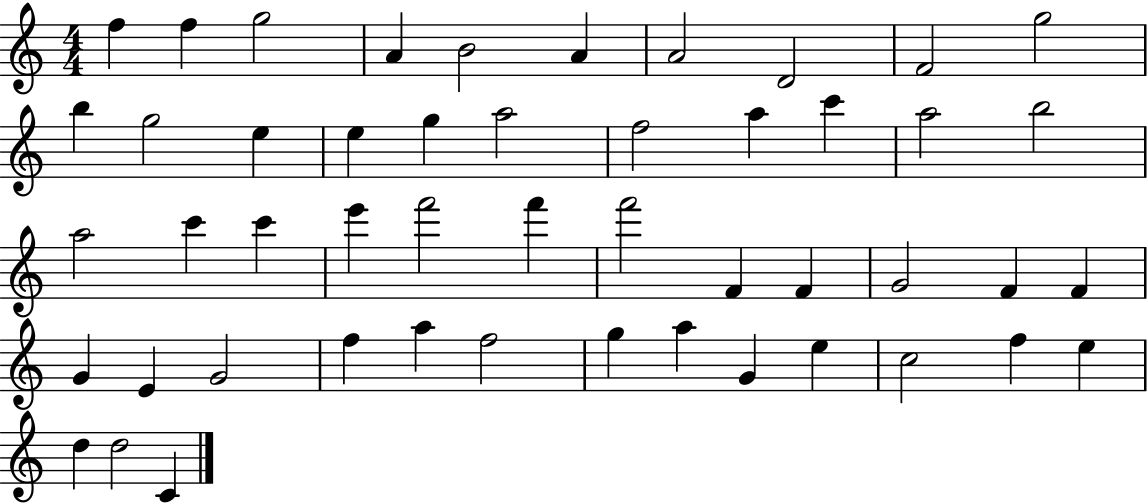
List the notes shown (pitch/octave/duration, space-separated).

F5/q F5/q G5/h A4/q B4/h A4/q A4/h D4/h F4/h G5/h B5/q G5/h E5/q E5/q G5/q A5/h F5/h A5/q C6/q A5/h B5/h A5/h C6/q C6/q E6/q F6/h F6/q F6/h F4/q F4/q G4/h F4/q F4/q G4/q E4/q G4/h F5/q A5/q F5/h G5/q A5/q G4/q E5/q C5/h F5/q E5/q D5/q D5/h C4/q